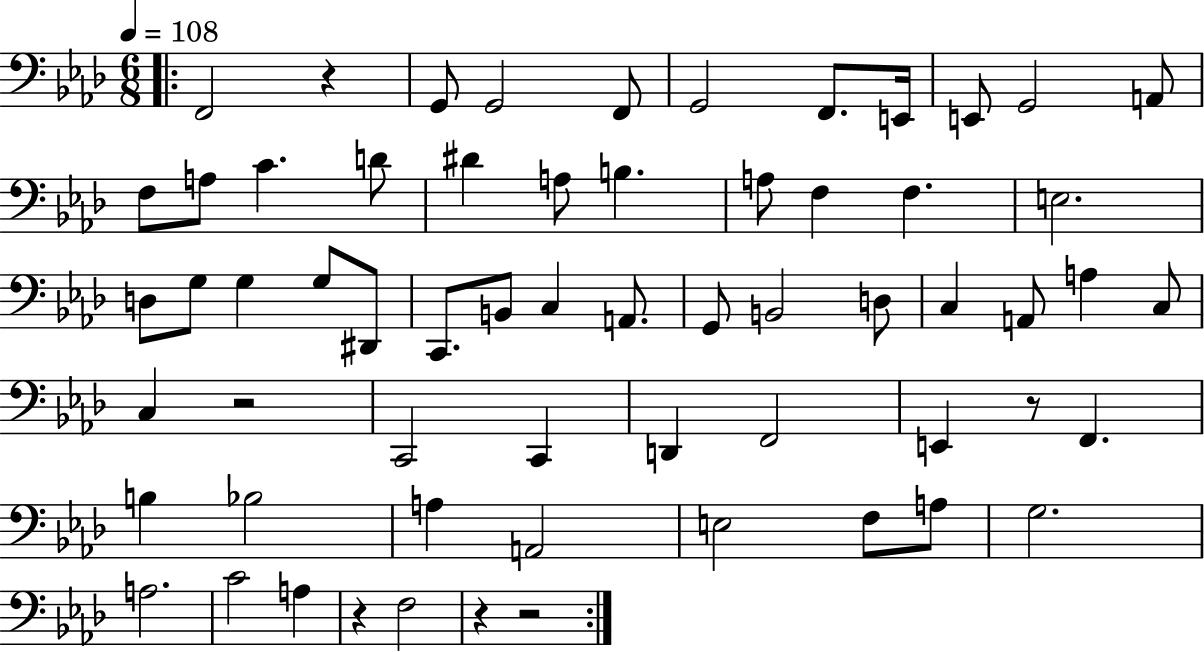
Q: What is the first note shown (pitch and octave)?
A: F2